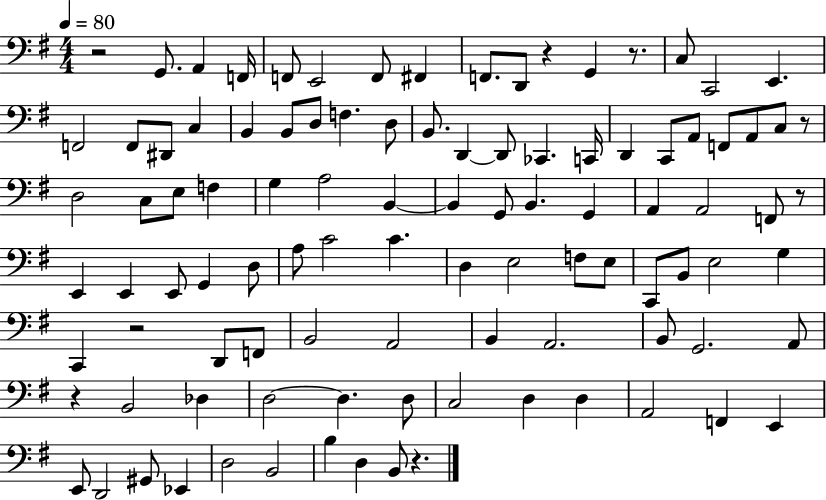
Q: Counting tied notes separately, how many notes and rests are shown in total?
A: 101